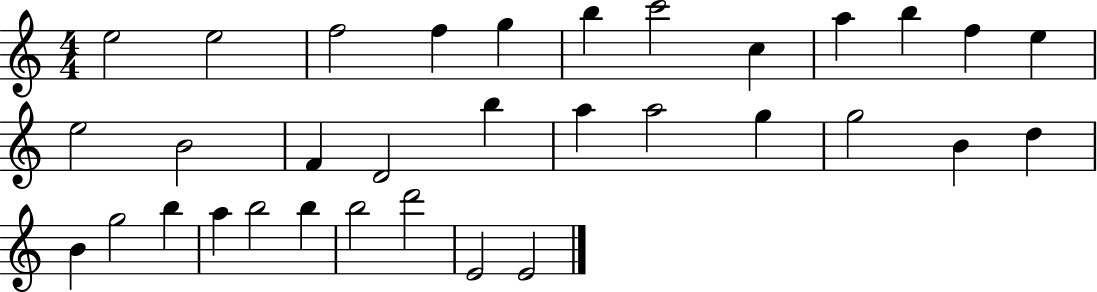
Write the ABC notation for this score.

X:1
T:
M:4/4
L:1/8
K:C
e4 e4 | f4 f2 g2 | b2 c'4 c2 | a2 b2 f2 e2 |
e4 B4 | F2 D4 b2 | a2 a4 g2 | g4 B2 d2 |
B2 g4 b2 | a2 b4 b2 | b4 d'4 | E4 E4 |]